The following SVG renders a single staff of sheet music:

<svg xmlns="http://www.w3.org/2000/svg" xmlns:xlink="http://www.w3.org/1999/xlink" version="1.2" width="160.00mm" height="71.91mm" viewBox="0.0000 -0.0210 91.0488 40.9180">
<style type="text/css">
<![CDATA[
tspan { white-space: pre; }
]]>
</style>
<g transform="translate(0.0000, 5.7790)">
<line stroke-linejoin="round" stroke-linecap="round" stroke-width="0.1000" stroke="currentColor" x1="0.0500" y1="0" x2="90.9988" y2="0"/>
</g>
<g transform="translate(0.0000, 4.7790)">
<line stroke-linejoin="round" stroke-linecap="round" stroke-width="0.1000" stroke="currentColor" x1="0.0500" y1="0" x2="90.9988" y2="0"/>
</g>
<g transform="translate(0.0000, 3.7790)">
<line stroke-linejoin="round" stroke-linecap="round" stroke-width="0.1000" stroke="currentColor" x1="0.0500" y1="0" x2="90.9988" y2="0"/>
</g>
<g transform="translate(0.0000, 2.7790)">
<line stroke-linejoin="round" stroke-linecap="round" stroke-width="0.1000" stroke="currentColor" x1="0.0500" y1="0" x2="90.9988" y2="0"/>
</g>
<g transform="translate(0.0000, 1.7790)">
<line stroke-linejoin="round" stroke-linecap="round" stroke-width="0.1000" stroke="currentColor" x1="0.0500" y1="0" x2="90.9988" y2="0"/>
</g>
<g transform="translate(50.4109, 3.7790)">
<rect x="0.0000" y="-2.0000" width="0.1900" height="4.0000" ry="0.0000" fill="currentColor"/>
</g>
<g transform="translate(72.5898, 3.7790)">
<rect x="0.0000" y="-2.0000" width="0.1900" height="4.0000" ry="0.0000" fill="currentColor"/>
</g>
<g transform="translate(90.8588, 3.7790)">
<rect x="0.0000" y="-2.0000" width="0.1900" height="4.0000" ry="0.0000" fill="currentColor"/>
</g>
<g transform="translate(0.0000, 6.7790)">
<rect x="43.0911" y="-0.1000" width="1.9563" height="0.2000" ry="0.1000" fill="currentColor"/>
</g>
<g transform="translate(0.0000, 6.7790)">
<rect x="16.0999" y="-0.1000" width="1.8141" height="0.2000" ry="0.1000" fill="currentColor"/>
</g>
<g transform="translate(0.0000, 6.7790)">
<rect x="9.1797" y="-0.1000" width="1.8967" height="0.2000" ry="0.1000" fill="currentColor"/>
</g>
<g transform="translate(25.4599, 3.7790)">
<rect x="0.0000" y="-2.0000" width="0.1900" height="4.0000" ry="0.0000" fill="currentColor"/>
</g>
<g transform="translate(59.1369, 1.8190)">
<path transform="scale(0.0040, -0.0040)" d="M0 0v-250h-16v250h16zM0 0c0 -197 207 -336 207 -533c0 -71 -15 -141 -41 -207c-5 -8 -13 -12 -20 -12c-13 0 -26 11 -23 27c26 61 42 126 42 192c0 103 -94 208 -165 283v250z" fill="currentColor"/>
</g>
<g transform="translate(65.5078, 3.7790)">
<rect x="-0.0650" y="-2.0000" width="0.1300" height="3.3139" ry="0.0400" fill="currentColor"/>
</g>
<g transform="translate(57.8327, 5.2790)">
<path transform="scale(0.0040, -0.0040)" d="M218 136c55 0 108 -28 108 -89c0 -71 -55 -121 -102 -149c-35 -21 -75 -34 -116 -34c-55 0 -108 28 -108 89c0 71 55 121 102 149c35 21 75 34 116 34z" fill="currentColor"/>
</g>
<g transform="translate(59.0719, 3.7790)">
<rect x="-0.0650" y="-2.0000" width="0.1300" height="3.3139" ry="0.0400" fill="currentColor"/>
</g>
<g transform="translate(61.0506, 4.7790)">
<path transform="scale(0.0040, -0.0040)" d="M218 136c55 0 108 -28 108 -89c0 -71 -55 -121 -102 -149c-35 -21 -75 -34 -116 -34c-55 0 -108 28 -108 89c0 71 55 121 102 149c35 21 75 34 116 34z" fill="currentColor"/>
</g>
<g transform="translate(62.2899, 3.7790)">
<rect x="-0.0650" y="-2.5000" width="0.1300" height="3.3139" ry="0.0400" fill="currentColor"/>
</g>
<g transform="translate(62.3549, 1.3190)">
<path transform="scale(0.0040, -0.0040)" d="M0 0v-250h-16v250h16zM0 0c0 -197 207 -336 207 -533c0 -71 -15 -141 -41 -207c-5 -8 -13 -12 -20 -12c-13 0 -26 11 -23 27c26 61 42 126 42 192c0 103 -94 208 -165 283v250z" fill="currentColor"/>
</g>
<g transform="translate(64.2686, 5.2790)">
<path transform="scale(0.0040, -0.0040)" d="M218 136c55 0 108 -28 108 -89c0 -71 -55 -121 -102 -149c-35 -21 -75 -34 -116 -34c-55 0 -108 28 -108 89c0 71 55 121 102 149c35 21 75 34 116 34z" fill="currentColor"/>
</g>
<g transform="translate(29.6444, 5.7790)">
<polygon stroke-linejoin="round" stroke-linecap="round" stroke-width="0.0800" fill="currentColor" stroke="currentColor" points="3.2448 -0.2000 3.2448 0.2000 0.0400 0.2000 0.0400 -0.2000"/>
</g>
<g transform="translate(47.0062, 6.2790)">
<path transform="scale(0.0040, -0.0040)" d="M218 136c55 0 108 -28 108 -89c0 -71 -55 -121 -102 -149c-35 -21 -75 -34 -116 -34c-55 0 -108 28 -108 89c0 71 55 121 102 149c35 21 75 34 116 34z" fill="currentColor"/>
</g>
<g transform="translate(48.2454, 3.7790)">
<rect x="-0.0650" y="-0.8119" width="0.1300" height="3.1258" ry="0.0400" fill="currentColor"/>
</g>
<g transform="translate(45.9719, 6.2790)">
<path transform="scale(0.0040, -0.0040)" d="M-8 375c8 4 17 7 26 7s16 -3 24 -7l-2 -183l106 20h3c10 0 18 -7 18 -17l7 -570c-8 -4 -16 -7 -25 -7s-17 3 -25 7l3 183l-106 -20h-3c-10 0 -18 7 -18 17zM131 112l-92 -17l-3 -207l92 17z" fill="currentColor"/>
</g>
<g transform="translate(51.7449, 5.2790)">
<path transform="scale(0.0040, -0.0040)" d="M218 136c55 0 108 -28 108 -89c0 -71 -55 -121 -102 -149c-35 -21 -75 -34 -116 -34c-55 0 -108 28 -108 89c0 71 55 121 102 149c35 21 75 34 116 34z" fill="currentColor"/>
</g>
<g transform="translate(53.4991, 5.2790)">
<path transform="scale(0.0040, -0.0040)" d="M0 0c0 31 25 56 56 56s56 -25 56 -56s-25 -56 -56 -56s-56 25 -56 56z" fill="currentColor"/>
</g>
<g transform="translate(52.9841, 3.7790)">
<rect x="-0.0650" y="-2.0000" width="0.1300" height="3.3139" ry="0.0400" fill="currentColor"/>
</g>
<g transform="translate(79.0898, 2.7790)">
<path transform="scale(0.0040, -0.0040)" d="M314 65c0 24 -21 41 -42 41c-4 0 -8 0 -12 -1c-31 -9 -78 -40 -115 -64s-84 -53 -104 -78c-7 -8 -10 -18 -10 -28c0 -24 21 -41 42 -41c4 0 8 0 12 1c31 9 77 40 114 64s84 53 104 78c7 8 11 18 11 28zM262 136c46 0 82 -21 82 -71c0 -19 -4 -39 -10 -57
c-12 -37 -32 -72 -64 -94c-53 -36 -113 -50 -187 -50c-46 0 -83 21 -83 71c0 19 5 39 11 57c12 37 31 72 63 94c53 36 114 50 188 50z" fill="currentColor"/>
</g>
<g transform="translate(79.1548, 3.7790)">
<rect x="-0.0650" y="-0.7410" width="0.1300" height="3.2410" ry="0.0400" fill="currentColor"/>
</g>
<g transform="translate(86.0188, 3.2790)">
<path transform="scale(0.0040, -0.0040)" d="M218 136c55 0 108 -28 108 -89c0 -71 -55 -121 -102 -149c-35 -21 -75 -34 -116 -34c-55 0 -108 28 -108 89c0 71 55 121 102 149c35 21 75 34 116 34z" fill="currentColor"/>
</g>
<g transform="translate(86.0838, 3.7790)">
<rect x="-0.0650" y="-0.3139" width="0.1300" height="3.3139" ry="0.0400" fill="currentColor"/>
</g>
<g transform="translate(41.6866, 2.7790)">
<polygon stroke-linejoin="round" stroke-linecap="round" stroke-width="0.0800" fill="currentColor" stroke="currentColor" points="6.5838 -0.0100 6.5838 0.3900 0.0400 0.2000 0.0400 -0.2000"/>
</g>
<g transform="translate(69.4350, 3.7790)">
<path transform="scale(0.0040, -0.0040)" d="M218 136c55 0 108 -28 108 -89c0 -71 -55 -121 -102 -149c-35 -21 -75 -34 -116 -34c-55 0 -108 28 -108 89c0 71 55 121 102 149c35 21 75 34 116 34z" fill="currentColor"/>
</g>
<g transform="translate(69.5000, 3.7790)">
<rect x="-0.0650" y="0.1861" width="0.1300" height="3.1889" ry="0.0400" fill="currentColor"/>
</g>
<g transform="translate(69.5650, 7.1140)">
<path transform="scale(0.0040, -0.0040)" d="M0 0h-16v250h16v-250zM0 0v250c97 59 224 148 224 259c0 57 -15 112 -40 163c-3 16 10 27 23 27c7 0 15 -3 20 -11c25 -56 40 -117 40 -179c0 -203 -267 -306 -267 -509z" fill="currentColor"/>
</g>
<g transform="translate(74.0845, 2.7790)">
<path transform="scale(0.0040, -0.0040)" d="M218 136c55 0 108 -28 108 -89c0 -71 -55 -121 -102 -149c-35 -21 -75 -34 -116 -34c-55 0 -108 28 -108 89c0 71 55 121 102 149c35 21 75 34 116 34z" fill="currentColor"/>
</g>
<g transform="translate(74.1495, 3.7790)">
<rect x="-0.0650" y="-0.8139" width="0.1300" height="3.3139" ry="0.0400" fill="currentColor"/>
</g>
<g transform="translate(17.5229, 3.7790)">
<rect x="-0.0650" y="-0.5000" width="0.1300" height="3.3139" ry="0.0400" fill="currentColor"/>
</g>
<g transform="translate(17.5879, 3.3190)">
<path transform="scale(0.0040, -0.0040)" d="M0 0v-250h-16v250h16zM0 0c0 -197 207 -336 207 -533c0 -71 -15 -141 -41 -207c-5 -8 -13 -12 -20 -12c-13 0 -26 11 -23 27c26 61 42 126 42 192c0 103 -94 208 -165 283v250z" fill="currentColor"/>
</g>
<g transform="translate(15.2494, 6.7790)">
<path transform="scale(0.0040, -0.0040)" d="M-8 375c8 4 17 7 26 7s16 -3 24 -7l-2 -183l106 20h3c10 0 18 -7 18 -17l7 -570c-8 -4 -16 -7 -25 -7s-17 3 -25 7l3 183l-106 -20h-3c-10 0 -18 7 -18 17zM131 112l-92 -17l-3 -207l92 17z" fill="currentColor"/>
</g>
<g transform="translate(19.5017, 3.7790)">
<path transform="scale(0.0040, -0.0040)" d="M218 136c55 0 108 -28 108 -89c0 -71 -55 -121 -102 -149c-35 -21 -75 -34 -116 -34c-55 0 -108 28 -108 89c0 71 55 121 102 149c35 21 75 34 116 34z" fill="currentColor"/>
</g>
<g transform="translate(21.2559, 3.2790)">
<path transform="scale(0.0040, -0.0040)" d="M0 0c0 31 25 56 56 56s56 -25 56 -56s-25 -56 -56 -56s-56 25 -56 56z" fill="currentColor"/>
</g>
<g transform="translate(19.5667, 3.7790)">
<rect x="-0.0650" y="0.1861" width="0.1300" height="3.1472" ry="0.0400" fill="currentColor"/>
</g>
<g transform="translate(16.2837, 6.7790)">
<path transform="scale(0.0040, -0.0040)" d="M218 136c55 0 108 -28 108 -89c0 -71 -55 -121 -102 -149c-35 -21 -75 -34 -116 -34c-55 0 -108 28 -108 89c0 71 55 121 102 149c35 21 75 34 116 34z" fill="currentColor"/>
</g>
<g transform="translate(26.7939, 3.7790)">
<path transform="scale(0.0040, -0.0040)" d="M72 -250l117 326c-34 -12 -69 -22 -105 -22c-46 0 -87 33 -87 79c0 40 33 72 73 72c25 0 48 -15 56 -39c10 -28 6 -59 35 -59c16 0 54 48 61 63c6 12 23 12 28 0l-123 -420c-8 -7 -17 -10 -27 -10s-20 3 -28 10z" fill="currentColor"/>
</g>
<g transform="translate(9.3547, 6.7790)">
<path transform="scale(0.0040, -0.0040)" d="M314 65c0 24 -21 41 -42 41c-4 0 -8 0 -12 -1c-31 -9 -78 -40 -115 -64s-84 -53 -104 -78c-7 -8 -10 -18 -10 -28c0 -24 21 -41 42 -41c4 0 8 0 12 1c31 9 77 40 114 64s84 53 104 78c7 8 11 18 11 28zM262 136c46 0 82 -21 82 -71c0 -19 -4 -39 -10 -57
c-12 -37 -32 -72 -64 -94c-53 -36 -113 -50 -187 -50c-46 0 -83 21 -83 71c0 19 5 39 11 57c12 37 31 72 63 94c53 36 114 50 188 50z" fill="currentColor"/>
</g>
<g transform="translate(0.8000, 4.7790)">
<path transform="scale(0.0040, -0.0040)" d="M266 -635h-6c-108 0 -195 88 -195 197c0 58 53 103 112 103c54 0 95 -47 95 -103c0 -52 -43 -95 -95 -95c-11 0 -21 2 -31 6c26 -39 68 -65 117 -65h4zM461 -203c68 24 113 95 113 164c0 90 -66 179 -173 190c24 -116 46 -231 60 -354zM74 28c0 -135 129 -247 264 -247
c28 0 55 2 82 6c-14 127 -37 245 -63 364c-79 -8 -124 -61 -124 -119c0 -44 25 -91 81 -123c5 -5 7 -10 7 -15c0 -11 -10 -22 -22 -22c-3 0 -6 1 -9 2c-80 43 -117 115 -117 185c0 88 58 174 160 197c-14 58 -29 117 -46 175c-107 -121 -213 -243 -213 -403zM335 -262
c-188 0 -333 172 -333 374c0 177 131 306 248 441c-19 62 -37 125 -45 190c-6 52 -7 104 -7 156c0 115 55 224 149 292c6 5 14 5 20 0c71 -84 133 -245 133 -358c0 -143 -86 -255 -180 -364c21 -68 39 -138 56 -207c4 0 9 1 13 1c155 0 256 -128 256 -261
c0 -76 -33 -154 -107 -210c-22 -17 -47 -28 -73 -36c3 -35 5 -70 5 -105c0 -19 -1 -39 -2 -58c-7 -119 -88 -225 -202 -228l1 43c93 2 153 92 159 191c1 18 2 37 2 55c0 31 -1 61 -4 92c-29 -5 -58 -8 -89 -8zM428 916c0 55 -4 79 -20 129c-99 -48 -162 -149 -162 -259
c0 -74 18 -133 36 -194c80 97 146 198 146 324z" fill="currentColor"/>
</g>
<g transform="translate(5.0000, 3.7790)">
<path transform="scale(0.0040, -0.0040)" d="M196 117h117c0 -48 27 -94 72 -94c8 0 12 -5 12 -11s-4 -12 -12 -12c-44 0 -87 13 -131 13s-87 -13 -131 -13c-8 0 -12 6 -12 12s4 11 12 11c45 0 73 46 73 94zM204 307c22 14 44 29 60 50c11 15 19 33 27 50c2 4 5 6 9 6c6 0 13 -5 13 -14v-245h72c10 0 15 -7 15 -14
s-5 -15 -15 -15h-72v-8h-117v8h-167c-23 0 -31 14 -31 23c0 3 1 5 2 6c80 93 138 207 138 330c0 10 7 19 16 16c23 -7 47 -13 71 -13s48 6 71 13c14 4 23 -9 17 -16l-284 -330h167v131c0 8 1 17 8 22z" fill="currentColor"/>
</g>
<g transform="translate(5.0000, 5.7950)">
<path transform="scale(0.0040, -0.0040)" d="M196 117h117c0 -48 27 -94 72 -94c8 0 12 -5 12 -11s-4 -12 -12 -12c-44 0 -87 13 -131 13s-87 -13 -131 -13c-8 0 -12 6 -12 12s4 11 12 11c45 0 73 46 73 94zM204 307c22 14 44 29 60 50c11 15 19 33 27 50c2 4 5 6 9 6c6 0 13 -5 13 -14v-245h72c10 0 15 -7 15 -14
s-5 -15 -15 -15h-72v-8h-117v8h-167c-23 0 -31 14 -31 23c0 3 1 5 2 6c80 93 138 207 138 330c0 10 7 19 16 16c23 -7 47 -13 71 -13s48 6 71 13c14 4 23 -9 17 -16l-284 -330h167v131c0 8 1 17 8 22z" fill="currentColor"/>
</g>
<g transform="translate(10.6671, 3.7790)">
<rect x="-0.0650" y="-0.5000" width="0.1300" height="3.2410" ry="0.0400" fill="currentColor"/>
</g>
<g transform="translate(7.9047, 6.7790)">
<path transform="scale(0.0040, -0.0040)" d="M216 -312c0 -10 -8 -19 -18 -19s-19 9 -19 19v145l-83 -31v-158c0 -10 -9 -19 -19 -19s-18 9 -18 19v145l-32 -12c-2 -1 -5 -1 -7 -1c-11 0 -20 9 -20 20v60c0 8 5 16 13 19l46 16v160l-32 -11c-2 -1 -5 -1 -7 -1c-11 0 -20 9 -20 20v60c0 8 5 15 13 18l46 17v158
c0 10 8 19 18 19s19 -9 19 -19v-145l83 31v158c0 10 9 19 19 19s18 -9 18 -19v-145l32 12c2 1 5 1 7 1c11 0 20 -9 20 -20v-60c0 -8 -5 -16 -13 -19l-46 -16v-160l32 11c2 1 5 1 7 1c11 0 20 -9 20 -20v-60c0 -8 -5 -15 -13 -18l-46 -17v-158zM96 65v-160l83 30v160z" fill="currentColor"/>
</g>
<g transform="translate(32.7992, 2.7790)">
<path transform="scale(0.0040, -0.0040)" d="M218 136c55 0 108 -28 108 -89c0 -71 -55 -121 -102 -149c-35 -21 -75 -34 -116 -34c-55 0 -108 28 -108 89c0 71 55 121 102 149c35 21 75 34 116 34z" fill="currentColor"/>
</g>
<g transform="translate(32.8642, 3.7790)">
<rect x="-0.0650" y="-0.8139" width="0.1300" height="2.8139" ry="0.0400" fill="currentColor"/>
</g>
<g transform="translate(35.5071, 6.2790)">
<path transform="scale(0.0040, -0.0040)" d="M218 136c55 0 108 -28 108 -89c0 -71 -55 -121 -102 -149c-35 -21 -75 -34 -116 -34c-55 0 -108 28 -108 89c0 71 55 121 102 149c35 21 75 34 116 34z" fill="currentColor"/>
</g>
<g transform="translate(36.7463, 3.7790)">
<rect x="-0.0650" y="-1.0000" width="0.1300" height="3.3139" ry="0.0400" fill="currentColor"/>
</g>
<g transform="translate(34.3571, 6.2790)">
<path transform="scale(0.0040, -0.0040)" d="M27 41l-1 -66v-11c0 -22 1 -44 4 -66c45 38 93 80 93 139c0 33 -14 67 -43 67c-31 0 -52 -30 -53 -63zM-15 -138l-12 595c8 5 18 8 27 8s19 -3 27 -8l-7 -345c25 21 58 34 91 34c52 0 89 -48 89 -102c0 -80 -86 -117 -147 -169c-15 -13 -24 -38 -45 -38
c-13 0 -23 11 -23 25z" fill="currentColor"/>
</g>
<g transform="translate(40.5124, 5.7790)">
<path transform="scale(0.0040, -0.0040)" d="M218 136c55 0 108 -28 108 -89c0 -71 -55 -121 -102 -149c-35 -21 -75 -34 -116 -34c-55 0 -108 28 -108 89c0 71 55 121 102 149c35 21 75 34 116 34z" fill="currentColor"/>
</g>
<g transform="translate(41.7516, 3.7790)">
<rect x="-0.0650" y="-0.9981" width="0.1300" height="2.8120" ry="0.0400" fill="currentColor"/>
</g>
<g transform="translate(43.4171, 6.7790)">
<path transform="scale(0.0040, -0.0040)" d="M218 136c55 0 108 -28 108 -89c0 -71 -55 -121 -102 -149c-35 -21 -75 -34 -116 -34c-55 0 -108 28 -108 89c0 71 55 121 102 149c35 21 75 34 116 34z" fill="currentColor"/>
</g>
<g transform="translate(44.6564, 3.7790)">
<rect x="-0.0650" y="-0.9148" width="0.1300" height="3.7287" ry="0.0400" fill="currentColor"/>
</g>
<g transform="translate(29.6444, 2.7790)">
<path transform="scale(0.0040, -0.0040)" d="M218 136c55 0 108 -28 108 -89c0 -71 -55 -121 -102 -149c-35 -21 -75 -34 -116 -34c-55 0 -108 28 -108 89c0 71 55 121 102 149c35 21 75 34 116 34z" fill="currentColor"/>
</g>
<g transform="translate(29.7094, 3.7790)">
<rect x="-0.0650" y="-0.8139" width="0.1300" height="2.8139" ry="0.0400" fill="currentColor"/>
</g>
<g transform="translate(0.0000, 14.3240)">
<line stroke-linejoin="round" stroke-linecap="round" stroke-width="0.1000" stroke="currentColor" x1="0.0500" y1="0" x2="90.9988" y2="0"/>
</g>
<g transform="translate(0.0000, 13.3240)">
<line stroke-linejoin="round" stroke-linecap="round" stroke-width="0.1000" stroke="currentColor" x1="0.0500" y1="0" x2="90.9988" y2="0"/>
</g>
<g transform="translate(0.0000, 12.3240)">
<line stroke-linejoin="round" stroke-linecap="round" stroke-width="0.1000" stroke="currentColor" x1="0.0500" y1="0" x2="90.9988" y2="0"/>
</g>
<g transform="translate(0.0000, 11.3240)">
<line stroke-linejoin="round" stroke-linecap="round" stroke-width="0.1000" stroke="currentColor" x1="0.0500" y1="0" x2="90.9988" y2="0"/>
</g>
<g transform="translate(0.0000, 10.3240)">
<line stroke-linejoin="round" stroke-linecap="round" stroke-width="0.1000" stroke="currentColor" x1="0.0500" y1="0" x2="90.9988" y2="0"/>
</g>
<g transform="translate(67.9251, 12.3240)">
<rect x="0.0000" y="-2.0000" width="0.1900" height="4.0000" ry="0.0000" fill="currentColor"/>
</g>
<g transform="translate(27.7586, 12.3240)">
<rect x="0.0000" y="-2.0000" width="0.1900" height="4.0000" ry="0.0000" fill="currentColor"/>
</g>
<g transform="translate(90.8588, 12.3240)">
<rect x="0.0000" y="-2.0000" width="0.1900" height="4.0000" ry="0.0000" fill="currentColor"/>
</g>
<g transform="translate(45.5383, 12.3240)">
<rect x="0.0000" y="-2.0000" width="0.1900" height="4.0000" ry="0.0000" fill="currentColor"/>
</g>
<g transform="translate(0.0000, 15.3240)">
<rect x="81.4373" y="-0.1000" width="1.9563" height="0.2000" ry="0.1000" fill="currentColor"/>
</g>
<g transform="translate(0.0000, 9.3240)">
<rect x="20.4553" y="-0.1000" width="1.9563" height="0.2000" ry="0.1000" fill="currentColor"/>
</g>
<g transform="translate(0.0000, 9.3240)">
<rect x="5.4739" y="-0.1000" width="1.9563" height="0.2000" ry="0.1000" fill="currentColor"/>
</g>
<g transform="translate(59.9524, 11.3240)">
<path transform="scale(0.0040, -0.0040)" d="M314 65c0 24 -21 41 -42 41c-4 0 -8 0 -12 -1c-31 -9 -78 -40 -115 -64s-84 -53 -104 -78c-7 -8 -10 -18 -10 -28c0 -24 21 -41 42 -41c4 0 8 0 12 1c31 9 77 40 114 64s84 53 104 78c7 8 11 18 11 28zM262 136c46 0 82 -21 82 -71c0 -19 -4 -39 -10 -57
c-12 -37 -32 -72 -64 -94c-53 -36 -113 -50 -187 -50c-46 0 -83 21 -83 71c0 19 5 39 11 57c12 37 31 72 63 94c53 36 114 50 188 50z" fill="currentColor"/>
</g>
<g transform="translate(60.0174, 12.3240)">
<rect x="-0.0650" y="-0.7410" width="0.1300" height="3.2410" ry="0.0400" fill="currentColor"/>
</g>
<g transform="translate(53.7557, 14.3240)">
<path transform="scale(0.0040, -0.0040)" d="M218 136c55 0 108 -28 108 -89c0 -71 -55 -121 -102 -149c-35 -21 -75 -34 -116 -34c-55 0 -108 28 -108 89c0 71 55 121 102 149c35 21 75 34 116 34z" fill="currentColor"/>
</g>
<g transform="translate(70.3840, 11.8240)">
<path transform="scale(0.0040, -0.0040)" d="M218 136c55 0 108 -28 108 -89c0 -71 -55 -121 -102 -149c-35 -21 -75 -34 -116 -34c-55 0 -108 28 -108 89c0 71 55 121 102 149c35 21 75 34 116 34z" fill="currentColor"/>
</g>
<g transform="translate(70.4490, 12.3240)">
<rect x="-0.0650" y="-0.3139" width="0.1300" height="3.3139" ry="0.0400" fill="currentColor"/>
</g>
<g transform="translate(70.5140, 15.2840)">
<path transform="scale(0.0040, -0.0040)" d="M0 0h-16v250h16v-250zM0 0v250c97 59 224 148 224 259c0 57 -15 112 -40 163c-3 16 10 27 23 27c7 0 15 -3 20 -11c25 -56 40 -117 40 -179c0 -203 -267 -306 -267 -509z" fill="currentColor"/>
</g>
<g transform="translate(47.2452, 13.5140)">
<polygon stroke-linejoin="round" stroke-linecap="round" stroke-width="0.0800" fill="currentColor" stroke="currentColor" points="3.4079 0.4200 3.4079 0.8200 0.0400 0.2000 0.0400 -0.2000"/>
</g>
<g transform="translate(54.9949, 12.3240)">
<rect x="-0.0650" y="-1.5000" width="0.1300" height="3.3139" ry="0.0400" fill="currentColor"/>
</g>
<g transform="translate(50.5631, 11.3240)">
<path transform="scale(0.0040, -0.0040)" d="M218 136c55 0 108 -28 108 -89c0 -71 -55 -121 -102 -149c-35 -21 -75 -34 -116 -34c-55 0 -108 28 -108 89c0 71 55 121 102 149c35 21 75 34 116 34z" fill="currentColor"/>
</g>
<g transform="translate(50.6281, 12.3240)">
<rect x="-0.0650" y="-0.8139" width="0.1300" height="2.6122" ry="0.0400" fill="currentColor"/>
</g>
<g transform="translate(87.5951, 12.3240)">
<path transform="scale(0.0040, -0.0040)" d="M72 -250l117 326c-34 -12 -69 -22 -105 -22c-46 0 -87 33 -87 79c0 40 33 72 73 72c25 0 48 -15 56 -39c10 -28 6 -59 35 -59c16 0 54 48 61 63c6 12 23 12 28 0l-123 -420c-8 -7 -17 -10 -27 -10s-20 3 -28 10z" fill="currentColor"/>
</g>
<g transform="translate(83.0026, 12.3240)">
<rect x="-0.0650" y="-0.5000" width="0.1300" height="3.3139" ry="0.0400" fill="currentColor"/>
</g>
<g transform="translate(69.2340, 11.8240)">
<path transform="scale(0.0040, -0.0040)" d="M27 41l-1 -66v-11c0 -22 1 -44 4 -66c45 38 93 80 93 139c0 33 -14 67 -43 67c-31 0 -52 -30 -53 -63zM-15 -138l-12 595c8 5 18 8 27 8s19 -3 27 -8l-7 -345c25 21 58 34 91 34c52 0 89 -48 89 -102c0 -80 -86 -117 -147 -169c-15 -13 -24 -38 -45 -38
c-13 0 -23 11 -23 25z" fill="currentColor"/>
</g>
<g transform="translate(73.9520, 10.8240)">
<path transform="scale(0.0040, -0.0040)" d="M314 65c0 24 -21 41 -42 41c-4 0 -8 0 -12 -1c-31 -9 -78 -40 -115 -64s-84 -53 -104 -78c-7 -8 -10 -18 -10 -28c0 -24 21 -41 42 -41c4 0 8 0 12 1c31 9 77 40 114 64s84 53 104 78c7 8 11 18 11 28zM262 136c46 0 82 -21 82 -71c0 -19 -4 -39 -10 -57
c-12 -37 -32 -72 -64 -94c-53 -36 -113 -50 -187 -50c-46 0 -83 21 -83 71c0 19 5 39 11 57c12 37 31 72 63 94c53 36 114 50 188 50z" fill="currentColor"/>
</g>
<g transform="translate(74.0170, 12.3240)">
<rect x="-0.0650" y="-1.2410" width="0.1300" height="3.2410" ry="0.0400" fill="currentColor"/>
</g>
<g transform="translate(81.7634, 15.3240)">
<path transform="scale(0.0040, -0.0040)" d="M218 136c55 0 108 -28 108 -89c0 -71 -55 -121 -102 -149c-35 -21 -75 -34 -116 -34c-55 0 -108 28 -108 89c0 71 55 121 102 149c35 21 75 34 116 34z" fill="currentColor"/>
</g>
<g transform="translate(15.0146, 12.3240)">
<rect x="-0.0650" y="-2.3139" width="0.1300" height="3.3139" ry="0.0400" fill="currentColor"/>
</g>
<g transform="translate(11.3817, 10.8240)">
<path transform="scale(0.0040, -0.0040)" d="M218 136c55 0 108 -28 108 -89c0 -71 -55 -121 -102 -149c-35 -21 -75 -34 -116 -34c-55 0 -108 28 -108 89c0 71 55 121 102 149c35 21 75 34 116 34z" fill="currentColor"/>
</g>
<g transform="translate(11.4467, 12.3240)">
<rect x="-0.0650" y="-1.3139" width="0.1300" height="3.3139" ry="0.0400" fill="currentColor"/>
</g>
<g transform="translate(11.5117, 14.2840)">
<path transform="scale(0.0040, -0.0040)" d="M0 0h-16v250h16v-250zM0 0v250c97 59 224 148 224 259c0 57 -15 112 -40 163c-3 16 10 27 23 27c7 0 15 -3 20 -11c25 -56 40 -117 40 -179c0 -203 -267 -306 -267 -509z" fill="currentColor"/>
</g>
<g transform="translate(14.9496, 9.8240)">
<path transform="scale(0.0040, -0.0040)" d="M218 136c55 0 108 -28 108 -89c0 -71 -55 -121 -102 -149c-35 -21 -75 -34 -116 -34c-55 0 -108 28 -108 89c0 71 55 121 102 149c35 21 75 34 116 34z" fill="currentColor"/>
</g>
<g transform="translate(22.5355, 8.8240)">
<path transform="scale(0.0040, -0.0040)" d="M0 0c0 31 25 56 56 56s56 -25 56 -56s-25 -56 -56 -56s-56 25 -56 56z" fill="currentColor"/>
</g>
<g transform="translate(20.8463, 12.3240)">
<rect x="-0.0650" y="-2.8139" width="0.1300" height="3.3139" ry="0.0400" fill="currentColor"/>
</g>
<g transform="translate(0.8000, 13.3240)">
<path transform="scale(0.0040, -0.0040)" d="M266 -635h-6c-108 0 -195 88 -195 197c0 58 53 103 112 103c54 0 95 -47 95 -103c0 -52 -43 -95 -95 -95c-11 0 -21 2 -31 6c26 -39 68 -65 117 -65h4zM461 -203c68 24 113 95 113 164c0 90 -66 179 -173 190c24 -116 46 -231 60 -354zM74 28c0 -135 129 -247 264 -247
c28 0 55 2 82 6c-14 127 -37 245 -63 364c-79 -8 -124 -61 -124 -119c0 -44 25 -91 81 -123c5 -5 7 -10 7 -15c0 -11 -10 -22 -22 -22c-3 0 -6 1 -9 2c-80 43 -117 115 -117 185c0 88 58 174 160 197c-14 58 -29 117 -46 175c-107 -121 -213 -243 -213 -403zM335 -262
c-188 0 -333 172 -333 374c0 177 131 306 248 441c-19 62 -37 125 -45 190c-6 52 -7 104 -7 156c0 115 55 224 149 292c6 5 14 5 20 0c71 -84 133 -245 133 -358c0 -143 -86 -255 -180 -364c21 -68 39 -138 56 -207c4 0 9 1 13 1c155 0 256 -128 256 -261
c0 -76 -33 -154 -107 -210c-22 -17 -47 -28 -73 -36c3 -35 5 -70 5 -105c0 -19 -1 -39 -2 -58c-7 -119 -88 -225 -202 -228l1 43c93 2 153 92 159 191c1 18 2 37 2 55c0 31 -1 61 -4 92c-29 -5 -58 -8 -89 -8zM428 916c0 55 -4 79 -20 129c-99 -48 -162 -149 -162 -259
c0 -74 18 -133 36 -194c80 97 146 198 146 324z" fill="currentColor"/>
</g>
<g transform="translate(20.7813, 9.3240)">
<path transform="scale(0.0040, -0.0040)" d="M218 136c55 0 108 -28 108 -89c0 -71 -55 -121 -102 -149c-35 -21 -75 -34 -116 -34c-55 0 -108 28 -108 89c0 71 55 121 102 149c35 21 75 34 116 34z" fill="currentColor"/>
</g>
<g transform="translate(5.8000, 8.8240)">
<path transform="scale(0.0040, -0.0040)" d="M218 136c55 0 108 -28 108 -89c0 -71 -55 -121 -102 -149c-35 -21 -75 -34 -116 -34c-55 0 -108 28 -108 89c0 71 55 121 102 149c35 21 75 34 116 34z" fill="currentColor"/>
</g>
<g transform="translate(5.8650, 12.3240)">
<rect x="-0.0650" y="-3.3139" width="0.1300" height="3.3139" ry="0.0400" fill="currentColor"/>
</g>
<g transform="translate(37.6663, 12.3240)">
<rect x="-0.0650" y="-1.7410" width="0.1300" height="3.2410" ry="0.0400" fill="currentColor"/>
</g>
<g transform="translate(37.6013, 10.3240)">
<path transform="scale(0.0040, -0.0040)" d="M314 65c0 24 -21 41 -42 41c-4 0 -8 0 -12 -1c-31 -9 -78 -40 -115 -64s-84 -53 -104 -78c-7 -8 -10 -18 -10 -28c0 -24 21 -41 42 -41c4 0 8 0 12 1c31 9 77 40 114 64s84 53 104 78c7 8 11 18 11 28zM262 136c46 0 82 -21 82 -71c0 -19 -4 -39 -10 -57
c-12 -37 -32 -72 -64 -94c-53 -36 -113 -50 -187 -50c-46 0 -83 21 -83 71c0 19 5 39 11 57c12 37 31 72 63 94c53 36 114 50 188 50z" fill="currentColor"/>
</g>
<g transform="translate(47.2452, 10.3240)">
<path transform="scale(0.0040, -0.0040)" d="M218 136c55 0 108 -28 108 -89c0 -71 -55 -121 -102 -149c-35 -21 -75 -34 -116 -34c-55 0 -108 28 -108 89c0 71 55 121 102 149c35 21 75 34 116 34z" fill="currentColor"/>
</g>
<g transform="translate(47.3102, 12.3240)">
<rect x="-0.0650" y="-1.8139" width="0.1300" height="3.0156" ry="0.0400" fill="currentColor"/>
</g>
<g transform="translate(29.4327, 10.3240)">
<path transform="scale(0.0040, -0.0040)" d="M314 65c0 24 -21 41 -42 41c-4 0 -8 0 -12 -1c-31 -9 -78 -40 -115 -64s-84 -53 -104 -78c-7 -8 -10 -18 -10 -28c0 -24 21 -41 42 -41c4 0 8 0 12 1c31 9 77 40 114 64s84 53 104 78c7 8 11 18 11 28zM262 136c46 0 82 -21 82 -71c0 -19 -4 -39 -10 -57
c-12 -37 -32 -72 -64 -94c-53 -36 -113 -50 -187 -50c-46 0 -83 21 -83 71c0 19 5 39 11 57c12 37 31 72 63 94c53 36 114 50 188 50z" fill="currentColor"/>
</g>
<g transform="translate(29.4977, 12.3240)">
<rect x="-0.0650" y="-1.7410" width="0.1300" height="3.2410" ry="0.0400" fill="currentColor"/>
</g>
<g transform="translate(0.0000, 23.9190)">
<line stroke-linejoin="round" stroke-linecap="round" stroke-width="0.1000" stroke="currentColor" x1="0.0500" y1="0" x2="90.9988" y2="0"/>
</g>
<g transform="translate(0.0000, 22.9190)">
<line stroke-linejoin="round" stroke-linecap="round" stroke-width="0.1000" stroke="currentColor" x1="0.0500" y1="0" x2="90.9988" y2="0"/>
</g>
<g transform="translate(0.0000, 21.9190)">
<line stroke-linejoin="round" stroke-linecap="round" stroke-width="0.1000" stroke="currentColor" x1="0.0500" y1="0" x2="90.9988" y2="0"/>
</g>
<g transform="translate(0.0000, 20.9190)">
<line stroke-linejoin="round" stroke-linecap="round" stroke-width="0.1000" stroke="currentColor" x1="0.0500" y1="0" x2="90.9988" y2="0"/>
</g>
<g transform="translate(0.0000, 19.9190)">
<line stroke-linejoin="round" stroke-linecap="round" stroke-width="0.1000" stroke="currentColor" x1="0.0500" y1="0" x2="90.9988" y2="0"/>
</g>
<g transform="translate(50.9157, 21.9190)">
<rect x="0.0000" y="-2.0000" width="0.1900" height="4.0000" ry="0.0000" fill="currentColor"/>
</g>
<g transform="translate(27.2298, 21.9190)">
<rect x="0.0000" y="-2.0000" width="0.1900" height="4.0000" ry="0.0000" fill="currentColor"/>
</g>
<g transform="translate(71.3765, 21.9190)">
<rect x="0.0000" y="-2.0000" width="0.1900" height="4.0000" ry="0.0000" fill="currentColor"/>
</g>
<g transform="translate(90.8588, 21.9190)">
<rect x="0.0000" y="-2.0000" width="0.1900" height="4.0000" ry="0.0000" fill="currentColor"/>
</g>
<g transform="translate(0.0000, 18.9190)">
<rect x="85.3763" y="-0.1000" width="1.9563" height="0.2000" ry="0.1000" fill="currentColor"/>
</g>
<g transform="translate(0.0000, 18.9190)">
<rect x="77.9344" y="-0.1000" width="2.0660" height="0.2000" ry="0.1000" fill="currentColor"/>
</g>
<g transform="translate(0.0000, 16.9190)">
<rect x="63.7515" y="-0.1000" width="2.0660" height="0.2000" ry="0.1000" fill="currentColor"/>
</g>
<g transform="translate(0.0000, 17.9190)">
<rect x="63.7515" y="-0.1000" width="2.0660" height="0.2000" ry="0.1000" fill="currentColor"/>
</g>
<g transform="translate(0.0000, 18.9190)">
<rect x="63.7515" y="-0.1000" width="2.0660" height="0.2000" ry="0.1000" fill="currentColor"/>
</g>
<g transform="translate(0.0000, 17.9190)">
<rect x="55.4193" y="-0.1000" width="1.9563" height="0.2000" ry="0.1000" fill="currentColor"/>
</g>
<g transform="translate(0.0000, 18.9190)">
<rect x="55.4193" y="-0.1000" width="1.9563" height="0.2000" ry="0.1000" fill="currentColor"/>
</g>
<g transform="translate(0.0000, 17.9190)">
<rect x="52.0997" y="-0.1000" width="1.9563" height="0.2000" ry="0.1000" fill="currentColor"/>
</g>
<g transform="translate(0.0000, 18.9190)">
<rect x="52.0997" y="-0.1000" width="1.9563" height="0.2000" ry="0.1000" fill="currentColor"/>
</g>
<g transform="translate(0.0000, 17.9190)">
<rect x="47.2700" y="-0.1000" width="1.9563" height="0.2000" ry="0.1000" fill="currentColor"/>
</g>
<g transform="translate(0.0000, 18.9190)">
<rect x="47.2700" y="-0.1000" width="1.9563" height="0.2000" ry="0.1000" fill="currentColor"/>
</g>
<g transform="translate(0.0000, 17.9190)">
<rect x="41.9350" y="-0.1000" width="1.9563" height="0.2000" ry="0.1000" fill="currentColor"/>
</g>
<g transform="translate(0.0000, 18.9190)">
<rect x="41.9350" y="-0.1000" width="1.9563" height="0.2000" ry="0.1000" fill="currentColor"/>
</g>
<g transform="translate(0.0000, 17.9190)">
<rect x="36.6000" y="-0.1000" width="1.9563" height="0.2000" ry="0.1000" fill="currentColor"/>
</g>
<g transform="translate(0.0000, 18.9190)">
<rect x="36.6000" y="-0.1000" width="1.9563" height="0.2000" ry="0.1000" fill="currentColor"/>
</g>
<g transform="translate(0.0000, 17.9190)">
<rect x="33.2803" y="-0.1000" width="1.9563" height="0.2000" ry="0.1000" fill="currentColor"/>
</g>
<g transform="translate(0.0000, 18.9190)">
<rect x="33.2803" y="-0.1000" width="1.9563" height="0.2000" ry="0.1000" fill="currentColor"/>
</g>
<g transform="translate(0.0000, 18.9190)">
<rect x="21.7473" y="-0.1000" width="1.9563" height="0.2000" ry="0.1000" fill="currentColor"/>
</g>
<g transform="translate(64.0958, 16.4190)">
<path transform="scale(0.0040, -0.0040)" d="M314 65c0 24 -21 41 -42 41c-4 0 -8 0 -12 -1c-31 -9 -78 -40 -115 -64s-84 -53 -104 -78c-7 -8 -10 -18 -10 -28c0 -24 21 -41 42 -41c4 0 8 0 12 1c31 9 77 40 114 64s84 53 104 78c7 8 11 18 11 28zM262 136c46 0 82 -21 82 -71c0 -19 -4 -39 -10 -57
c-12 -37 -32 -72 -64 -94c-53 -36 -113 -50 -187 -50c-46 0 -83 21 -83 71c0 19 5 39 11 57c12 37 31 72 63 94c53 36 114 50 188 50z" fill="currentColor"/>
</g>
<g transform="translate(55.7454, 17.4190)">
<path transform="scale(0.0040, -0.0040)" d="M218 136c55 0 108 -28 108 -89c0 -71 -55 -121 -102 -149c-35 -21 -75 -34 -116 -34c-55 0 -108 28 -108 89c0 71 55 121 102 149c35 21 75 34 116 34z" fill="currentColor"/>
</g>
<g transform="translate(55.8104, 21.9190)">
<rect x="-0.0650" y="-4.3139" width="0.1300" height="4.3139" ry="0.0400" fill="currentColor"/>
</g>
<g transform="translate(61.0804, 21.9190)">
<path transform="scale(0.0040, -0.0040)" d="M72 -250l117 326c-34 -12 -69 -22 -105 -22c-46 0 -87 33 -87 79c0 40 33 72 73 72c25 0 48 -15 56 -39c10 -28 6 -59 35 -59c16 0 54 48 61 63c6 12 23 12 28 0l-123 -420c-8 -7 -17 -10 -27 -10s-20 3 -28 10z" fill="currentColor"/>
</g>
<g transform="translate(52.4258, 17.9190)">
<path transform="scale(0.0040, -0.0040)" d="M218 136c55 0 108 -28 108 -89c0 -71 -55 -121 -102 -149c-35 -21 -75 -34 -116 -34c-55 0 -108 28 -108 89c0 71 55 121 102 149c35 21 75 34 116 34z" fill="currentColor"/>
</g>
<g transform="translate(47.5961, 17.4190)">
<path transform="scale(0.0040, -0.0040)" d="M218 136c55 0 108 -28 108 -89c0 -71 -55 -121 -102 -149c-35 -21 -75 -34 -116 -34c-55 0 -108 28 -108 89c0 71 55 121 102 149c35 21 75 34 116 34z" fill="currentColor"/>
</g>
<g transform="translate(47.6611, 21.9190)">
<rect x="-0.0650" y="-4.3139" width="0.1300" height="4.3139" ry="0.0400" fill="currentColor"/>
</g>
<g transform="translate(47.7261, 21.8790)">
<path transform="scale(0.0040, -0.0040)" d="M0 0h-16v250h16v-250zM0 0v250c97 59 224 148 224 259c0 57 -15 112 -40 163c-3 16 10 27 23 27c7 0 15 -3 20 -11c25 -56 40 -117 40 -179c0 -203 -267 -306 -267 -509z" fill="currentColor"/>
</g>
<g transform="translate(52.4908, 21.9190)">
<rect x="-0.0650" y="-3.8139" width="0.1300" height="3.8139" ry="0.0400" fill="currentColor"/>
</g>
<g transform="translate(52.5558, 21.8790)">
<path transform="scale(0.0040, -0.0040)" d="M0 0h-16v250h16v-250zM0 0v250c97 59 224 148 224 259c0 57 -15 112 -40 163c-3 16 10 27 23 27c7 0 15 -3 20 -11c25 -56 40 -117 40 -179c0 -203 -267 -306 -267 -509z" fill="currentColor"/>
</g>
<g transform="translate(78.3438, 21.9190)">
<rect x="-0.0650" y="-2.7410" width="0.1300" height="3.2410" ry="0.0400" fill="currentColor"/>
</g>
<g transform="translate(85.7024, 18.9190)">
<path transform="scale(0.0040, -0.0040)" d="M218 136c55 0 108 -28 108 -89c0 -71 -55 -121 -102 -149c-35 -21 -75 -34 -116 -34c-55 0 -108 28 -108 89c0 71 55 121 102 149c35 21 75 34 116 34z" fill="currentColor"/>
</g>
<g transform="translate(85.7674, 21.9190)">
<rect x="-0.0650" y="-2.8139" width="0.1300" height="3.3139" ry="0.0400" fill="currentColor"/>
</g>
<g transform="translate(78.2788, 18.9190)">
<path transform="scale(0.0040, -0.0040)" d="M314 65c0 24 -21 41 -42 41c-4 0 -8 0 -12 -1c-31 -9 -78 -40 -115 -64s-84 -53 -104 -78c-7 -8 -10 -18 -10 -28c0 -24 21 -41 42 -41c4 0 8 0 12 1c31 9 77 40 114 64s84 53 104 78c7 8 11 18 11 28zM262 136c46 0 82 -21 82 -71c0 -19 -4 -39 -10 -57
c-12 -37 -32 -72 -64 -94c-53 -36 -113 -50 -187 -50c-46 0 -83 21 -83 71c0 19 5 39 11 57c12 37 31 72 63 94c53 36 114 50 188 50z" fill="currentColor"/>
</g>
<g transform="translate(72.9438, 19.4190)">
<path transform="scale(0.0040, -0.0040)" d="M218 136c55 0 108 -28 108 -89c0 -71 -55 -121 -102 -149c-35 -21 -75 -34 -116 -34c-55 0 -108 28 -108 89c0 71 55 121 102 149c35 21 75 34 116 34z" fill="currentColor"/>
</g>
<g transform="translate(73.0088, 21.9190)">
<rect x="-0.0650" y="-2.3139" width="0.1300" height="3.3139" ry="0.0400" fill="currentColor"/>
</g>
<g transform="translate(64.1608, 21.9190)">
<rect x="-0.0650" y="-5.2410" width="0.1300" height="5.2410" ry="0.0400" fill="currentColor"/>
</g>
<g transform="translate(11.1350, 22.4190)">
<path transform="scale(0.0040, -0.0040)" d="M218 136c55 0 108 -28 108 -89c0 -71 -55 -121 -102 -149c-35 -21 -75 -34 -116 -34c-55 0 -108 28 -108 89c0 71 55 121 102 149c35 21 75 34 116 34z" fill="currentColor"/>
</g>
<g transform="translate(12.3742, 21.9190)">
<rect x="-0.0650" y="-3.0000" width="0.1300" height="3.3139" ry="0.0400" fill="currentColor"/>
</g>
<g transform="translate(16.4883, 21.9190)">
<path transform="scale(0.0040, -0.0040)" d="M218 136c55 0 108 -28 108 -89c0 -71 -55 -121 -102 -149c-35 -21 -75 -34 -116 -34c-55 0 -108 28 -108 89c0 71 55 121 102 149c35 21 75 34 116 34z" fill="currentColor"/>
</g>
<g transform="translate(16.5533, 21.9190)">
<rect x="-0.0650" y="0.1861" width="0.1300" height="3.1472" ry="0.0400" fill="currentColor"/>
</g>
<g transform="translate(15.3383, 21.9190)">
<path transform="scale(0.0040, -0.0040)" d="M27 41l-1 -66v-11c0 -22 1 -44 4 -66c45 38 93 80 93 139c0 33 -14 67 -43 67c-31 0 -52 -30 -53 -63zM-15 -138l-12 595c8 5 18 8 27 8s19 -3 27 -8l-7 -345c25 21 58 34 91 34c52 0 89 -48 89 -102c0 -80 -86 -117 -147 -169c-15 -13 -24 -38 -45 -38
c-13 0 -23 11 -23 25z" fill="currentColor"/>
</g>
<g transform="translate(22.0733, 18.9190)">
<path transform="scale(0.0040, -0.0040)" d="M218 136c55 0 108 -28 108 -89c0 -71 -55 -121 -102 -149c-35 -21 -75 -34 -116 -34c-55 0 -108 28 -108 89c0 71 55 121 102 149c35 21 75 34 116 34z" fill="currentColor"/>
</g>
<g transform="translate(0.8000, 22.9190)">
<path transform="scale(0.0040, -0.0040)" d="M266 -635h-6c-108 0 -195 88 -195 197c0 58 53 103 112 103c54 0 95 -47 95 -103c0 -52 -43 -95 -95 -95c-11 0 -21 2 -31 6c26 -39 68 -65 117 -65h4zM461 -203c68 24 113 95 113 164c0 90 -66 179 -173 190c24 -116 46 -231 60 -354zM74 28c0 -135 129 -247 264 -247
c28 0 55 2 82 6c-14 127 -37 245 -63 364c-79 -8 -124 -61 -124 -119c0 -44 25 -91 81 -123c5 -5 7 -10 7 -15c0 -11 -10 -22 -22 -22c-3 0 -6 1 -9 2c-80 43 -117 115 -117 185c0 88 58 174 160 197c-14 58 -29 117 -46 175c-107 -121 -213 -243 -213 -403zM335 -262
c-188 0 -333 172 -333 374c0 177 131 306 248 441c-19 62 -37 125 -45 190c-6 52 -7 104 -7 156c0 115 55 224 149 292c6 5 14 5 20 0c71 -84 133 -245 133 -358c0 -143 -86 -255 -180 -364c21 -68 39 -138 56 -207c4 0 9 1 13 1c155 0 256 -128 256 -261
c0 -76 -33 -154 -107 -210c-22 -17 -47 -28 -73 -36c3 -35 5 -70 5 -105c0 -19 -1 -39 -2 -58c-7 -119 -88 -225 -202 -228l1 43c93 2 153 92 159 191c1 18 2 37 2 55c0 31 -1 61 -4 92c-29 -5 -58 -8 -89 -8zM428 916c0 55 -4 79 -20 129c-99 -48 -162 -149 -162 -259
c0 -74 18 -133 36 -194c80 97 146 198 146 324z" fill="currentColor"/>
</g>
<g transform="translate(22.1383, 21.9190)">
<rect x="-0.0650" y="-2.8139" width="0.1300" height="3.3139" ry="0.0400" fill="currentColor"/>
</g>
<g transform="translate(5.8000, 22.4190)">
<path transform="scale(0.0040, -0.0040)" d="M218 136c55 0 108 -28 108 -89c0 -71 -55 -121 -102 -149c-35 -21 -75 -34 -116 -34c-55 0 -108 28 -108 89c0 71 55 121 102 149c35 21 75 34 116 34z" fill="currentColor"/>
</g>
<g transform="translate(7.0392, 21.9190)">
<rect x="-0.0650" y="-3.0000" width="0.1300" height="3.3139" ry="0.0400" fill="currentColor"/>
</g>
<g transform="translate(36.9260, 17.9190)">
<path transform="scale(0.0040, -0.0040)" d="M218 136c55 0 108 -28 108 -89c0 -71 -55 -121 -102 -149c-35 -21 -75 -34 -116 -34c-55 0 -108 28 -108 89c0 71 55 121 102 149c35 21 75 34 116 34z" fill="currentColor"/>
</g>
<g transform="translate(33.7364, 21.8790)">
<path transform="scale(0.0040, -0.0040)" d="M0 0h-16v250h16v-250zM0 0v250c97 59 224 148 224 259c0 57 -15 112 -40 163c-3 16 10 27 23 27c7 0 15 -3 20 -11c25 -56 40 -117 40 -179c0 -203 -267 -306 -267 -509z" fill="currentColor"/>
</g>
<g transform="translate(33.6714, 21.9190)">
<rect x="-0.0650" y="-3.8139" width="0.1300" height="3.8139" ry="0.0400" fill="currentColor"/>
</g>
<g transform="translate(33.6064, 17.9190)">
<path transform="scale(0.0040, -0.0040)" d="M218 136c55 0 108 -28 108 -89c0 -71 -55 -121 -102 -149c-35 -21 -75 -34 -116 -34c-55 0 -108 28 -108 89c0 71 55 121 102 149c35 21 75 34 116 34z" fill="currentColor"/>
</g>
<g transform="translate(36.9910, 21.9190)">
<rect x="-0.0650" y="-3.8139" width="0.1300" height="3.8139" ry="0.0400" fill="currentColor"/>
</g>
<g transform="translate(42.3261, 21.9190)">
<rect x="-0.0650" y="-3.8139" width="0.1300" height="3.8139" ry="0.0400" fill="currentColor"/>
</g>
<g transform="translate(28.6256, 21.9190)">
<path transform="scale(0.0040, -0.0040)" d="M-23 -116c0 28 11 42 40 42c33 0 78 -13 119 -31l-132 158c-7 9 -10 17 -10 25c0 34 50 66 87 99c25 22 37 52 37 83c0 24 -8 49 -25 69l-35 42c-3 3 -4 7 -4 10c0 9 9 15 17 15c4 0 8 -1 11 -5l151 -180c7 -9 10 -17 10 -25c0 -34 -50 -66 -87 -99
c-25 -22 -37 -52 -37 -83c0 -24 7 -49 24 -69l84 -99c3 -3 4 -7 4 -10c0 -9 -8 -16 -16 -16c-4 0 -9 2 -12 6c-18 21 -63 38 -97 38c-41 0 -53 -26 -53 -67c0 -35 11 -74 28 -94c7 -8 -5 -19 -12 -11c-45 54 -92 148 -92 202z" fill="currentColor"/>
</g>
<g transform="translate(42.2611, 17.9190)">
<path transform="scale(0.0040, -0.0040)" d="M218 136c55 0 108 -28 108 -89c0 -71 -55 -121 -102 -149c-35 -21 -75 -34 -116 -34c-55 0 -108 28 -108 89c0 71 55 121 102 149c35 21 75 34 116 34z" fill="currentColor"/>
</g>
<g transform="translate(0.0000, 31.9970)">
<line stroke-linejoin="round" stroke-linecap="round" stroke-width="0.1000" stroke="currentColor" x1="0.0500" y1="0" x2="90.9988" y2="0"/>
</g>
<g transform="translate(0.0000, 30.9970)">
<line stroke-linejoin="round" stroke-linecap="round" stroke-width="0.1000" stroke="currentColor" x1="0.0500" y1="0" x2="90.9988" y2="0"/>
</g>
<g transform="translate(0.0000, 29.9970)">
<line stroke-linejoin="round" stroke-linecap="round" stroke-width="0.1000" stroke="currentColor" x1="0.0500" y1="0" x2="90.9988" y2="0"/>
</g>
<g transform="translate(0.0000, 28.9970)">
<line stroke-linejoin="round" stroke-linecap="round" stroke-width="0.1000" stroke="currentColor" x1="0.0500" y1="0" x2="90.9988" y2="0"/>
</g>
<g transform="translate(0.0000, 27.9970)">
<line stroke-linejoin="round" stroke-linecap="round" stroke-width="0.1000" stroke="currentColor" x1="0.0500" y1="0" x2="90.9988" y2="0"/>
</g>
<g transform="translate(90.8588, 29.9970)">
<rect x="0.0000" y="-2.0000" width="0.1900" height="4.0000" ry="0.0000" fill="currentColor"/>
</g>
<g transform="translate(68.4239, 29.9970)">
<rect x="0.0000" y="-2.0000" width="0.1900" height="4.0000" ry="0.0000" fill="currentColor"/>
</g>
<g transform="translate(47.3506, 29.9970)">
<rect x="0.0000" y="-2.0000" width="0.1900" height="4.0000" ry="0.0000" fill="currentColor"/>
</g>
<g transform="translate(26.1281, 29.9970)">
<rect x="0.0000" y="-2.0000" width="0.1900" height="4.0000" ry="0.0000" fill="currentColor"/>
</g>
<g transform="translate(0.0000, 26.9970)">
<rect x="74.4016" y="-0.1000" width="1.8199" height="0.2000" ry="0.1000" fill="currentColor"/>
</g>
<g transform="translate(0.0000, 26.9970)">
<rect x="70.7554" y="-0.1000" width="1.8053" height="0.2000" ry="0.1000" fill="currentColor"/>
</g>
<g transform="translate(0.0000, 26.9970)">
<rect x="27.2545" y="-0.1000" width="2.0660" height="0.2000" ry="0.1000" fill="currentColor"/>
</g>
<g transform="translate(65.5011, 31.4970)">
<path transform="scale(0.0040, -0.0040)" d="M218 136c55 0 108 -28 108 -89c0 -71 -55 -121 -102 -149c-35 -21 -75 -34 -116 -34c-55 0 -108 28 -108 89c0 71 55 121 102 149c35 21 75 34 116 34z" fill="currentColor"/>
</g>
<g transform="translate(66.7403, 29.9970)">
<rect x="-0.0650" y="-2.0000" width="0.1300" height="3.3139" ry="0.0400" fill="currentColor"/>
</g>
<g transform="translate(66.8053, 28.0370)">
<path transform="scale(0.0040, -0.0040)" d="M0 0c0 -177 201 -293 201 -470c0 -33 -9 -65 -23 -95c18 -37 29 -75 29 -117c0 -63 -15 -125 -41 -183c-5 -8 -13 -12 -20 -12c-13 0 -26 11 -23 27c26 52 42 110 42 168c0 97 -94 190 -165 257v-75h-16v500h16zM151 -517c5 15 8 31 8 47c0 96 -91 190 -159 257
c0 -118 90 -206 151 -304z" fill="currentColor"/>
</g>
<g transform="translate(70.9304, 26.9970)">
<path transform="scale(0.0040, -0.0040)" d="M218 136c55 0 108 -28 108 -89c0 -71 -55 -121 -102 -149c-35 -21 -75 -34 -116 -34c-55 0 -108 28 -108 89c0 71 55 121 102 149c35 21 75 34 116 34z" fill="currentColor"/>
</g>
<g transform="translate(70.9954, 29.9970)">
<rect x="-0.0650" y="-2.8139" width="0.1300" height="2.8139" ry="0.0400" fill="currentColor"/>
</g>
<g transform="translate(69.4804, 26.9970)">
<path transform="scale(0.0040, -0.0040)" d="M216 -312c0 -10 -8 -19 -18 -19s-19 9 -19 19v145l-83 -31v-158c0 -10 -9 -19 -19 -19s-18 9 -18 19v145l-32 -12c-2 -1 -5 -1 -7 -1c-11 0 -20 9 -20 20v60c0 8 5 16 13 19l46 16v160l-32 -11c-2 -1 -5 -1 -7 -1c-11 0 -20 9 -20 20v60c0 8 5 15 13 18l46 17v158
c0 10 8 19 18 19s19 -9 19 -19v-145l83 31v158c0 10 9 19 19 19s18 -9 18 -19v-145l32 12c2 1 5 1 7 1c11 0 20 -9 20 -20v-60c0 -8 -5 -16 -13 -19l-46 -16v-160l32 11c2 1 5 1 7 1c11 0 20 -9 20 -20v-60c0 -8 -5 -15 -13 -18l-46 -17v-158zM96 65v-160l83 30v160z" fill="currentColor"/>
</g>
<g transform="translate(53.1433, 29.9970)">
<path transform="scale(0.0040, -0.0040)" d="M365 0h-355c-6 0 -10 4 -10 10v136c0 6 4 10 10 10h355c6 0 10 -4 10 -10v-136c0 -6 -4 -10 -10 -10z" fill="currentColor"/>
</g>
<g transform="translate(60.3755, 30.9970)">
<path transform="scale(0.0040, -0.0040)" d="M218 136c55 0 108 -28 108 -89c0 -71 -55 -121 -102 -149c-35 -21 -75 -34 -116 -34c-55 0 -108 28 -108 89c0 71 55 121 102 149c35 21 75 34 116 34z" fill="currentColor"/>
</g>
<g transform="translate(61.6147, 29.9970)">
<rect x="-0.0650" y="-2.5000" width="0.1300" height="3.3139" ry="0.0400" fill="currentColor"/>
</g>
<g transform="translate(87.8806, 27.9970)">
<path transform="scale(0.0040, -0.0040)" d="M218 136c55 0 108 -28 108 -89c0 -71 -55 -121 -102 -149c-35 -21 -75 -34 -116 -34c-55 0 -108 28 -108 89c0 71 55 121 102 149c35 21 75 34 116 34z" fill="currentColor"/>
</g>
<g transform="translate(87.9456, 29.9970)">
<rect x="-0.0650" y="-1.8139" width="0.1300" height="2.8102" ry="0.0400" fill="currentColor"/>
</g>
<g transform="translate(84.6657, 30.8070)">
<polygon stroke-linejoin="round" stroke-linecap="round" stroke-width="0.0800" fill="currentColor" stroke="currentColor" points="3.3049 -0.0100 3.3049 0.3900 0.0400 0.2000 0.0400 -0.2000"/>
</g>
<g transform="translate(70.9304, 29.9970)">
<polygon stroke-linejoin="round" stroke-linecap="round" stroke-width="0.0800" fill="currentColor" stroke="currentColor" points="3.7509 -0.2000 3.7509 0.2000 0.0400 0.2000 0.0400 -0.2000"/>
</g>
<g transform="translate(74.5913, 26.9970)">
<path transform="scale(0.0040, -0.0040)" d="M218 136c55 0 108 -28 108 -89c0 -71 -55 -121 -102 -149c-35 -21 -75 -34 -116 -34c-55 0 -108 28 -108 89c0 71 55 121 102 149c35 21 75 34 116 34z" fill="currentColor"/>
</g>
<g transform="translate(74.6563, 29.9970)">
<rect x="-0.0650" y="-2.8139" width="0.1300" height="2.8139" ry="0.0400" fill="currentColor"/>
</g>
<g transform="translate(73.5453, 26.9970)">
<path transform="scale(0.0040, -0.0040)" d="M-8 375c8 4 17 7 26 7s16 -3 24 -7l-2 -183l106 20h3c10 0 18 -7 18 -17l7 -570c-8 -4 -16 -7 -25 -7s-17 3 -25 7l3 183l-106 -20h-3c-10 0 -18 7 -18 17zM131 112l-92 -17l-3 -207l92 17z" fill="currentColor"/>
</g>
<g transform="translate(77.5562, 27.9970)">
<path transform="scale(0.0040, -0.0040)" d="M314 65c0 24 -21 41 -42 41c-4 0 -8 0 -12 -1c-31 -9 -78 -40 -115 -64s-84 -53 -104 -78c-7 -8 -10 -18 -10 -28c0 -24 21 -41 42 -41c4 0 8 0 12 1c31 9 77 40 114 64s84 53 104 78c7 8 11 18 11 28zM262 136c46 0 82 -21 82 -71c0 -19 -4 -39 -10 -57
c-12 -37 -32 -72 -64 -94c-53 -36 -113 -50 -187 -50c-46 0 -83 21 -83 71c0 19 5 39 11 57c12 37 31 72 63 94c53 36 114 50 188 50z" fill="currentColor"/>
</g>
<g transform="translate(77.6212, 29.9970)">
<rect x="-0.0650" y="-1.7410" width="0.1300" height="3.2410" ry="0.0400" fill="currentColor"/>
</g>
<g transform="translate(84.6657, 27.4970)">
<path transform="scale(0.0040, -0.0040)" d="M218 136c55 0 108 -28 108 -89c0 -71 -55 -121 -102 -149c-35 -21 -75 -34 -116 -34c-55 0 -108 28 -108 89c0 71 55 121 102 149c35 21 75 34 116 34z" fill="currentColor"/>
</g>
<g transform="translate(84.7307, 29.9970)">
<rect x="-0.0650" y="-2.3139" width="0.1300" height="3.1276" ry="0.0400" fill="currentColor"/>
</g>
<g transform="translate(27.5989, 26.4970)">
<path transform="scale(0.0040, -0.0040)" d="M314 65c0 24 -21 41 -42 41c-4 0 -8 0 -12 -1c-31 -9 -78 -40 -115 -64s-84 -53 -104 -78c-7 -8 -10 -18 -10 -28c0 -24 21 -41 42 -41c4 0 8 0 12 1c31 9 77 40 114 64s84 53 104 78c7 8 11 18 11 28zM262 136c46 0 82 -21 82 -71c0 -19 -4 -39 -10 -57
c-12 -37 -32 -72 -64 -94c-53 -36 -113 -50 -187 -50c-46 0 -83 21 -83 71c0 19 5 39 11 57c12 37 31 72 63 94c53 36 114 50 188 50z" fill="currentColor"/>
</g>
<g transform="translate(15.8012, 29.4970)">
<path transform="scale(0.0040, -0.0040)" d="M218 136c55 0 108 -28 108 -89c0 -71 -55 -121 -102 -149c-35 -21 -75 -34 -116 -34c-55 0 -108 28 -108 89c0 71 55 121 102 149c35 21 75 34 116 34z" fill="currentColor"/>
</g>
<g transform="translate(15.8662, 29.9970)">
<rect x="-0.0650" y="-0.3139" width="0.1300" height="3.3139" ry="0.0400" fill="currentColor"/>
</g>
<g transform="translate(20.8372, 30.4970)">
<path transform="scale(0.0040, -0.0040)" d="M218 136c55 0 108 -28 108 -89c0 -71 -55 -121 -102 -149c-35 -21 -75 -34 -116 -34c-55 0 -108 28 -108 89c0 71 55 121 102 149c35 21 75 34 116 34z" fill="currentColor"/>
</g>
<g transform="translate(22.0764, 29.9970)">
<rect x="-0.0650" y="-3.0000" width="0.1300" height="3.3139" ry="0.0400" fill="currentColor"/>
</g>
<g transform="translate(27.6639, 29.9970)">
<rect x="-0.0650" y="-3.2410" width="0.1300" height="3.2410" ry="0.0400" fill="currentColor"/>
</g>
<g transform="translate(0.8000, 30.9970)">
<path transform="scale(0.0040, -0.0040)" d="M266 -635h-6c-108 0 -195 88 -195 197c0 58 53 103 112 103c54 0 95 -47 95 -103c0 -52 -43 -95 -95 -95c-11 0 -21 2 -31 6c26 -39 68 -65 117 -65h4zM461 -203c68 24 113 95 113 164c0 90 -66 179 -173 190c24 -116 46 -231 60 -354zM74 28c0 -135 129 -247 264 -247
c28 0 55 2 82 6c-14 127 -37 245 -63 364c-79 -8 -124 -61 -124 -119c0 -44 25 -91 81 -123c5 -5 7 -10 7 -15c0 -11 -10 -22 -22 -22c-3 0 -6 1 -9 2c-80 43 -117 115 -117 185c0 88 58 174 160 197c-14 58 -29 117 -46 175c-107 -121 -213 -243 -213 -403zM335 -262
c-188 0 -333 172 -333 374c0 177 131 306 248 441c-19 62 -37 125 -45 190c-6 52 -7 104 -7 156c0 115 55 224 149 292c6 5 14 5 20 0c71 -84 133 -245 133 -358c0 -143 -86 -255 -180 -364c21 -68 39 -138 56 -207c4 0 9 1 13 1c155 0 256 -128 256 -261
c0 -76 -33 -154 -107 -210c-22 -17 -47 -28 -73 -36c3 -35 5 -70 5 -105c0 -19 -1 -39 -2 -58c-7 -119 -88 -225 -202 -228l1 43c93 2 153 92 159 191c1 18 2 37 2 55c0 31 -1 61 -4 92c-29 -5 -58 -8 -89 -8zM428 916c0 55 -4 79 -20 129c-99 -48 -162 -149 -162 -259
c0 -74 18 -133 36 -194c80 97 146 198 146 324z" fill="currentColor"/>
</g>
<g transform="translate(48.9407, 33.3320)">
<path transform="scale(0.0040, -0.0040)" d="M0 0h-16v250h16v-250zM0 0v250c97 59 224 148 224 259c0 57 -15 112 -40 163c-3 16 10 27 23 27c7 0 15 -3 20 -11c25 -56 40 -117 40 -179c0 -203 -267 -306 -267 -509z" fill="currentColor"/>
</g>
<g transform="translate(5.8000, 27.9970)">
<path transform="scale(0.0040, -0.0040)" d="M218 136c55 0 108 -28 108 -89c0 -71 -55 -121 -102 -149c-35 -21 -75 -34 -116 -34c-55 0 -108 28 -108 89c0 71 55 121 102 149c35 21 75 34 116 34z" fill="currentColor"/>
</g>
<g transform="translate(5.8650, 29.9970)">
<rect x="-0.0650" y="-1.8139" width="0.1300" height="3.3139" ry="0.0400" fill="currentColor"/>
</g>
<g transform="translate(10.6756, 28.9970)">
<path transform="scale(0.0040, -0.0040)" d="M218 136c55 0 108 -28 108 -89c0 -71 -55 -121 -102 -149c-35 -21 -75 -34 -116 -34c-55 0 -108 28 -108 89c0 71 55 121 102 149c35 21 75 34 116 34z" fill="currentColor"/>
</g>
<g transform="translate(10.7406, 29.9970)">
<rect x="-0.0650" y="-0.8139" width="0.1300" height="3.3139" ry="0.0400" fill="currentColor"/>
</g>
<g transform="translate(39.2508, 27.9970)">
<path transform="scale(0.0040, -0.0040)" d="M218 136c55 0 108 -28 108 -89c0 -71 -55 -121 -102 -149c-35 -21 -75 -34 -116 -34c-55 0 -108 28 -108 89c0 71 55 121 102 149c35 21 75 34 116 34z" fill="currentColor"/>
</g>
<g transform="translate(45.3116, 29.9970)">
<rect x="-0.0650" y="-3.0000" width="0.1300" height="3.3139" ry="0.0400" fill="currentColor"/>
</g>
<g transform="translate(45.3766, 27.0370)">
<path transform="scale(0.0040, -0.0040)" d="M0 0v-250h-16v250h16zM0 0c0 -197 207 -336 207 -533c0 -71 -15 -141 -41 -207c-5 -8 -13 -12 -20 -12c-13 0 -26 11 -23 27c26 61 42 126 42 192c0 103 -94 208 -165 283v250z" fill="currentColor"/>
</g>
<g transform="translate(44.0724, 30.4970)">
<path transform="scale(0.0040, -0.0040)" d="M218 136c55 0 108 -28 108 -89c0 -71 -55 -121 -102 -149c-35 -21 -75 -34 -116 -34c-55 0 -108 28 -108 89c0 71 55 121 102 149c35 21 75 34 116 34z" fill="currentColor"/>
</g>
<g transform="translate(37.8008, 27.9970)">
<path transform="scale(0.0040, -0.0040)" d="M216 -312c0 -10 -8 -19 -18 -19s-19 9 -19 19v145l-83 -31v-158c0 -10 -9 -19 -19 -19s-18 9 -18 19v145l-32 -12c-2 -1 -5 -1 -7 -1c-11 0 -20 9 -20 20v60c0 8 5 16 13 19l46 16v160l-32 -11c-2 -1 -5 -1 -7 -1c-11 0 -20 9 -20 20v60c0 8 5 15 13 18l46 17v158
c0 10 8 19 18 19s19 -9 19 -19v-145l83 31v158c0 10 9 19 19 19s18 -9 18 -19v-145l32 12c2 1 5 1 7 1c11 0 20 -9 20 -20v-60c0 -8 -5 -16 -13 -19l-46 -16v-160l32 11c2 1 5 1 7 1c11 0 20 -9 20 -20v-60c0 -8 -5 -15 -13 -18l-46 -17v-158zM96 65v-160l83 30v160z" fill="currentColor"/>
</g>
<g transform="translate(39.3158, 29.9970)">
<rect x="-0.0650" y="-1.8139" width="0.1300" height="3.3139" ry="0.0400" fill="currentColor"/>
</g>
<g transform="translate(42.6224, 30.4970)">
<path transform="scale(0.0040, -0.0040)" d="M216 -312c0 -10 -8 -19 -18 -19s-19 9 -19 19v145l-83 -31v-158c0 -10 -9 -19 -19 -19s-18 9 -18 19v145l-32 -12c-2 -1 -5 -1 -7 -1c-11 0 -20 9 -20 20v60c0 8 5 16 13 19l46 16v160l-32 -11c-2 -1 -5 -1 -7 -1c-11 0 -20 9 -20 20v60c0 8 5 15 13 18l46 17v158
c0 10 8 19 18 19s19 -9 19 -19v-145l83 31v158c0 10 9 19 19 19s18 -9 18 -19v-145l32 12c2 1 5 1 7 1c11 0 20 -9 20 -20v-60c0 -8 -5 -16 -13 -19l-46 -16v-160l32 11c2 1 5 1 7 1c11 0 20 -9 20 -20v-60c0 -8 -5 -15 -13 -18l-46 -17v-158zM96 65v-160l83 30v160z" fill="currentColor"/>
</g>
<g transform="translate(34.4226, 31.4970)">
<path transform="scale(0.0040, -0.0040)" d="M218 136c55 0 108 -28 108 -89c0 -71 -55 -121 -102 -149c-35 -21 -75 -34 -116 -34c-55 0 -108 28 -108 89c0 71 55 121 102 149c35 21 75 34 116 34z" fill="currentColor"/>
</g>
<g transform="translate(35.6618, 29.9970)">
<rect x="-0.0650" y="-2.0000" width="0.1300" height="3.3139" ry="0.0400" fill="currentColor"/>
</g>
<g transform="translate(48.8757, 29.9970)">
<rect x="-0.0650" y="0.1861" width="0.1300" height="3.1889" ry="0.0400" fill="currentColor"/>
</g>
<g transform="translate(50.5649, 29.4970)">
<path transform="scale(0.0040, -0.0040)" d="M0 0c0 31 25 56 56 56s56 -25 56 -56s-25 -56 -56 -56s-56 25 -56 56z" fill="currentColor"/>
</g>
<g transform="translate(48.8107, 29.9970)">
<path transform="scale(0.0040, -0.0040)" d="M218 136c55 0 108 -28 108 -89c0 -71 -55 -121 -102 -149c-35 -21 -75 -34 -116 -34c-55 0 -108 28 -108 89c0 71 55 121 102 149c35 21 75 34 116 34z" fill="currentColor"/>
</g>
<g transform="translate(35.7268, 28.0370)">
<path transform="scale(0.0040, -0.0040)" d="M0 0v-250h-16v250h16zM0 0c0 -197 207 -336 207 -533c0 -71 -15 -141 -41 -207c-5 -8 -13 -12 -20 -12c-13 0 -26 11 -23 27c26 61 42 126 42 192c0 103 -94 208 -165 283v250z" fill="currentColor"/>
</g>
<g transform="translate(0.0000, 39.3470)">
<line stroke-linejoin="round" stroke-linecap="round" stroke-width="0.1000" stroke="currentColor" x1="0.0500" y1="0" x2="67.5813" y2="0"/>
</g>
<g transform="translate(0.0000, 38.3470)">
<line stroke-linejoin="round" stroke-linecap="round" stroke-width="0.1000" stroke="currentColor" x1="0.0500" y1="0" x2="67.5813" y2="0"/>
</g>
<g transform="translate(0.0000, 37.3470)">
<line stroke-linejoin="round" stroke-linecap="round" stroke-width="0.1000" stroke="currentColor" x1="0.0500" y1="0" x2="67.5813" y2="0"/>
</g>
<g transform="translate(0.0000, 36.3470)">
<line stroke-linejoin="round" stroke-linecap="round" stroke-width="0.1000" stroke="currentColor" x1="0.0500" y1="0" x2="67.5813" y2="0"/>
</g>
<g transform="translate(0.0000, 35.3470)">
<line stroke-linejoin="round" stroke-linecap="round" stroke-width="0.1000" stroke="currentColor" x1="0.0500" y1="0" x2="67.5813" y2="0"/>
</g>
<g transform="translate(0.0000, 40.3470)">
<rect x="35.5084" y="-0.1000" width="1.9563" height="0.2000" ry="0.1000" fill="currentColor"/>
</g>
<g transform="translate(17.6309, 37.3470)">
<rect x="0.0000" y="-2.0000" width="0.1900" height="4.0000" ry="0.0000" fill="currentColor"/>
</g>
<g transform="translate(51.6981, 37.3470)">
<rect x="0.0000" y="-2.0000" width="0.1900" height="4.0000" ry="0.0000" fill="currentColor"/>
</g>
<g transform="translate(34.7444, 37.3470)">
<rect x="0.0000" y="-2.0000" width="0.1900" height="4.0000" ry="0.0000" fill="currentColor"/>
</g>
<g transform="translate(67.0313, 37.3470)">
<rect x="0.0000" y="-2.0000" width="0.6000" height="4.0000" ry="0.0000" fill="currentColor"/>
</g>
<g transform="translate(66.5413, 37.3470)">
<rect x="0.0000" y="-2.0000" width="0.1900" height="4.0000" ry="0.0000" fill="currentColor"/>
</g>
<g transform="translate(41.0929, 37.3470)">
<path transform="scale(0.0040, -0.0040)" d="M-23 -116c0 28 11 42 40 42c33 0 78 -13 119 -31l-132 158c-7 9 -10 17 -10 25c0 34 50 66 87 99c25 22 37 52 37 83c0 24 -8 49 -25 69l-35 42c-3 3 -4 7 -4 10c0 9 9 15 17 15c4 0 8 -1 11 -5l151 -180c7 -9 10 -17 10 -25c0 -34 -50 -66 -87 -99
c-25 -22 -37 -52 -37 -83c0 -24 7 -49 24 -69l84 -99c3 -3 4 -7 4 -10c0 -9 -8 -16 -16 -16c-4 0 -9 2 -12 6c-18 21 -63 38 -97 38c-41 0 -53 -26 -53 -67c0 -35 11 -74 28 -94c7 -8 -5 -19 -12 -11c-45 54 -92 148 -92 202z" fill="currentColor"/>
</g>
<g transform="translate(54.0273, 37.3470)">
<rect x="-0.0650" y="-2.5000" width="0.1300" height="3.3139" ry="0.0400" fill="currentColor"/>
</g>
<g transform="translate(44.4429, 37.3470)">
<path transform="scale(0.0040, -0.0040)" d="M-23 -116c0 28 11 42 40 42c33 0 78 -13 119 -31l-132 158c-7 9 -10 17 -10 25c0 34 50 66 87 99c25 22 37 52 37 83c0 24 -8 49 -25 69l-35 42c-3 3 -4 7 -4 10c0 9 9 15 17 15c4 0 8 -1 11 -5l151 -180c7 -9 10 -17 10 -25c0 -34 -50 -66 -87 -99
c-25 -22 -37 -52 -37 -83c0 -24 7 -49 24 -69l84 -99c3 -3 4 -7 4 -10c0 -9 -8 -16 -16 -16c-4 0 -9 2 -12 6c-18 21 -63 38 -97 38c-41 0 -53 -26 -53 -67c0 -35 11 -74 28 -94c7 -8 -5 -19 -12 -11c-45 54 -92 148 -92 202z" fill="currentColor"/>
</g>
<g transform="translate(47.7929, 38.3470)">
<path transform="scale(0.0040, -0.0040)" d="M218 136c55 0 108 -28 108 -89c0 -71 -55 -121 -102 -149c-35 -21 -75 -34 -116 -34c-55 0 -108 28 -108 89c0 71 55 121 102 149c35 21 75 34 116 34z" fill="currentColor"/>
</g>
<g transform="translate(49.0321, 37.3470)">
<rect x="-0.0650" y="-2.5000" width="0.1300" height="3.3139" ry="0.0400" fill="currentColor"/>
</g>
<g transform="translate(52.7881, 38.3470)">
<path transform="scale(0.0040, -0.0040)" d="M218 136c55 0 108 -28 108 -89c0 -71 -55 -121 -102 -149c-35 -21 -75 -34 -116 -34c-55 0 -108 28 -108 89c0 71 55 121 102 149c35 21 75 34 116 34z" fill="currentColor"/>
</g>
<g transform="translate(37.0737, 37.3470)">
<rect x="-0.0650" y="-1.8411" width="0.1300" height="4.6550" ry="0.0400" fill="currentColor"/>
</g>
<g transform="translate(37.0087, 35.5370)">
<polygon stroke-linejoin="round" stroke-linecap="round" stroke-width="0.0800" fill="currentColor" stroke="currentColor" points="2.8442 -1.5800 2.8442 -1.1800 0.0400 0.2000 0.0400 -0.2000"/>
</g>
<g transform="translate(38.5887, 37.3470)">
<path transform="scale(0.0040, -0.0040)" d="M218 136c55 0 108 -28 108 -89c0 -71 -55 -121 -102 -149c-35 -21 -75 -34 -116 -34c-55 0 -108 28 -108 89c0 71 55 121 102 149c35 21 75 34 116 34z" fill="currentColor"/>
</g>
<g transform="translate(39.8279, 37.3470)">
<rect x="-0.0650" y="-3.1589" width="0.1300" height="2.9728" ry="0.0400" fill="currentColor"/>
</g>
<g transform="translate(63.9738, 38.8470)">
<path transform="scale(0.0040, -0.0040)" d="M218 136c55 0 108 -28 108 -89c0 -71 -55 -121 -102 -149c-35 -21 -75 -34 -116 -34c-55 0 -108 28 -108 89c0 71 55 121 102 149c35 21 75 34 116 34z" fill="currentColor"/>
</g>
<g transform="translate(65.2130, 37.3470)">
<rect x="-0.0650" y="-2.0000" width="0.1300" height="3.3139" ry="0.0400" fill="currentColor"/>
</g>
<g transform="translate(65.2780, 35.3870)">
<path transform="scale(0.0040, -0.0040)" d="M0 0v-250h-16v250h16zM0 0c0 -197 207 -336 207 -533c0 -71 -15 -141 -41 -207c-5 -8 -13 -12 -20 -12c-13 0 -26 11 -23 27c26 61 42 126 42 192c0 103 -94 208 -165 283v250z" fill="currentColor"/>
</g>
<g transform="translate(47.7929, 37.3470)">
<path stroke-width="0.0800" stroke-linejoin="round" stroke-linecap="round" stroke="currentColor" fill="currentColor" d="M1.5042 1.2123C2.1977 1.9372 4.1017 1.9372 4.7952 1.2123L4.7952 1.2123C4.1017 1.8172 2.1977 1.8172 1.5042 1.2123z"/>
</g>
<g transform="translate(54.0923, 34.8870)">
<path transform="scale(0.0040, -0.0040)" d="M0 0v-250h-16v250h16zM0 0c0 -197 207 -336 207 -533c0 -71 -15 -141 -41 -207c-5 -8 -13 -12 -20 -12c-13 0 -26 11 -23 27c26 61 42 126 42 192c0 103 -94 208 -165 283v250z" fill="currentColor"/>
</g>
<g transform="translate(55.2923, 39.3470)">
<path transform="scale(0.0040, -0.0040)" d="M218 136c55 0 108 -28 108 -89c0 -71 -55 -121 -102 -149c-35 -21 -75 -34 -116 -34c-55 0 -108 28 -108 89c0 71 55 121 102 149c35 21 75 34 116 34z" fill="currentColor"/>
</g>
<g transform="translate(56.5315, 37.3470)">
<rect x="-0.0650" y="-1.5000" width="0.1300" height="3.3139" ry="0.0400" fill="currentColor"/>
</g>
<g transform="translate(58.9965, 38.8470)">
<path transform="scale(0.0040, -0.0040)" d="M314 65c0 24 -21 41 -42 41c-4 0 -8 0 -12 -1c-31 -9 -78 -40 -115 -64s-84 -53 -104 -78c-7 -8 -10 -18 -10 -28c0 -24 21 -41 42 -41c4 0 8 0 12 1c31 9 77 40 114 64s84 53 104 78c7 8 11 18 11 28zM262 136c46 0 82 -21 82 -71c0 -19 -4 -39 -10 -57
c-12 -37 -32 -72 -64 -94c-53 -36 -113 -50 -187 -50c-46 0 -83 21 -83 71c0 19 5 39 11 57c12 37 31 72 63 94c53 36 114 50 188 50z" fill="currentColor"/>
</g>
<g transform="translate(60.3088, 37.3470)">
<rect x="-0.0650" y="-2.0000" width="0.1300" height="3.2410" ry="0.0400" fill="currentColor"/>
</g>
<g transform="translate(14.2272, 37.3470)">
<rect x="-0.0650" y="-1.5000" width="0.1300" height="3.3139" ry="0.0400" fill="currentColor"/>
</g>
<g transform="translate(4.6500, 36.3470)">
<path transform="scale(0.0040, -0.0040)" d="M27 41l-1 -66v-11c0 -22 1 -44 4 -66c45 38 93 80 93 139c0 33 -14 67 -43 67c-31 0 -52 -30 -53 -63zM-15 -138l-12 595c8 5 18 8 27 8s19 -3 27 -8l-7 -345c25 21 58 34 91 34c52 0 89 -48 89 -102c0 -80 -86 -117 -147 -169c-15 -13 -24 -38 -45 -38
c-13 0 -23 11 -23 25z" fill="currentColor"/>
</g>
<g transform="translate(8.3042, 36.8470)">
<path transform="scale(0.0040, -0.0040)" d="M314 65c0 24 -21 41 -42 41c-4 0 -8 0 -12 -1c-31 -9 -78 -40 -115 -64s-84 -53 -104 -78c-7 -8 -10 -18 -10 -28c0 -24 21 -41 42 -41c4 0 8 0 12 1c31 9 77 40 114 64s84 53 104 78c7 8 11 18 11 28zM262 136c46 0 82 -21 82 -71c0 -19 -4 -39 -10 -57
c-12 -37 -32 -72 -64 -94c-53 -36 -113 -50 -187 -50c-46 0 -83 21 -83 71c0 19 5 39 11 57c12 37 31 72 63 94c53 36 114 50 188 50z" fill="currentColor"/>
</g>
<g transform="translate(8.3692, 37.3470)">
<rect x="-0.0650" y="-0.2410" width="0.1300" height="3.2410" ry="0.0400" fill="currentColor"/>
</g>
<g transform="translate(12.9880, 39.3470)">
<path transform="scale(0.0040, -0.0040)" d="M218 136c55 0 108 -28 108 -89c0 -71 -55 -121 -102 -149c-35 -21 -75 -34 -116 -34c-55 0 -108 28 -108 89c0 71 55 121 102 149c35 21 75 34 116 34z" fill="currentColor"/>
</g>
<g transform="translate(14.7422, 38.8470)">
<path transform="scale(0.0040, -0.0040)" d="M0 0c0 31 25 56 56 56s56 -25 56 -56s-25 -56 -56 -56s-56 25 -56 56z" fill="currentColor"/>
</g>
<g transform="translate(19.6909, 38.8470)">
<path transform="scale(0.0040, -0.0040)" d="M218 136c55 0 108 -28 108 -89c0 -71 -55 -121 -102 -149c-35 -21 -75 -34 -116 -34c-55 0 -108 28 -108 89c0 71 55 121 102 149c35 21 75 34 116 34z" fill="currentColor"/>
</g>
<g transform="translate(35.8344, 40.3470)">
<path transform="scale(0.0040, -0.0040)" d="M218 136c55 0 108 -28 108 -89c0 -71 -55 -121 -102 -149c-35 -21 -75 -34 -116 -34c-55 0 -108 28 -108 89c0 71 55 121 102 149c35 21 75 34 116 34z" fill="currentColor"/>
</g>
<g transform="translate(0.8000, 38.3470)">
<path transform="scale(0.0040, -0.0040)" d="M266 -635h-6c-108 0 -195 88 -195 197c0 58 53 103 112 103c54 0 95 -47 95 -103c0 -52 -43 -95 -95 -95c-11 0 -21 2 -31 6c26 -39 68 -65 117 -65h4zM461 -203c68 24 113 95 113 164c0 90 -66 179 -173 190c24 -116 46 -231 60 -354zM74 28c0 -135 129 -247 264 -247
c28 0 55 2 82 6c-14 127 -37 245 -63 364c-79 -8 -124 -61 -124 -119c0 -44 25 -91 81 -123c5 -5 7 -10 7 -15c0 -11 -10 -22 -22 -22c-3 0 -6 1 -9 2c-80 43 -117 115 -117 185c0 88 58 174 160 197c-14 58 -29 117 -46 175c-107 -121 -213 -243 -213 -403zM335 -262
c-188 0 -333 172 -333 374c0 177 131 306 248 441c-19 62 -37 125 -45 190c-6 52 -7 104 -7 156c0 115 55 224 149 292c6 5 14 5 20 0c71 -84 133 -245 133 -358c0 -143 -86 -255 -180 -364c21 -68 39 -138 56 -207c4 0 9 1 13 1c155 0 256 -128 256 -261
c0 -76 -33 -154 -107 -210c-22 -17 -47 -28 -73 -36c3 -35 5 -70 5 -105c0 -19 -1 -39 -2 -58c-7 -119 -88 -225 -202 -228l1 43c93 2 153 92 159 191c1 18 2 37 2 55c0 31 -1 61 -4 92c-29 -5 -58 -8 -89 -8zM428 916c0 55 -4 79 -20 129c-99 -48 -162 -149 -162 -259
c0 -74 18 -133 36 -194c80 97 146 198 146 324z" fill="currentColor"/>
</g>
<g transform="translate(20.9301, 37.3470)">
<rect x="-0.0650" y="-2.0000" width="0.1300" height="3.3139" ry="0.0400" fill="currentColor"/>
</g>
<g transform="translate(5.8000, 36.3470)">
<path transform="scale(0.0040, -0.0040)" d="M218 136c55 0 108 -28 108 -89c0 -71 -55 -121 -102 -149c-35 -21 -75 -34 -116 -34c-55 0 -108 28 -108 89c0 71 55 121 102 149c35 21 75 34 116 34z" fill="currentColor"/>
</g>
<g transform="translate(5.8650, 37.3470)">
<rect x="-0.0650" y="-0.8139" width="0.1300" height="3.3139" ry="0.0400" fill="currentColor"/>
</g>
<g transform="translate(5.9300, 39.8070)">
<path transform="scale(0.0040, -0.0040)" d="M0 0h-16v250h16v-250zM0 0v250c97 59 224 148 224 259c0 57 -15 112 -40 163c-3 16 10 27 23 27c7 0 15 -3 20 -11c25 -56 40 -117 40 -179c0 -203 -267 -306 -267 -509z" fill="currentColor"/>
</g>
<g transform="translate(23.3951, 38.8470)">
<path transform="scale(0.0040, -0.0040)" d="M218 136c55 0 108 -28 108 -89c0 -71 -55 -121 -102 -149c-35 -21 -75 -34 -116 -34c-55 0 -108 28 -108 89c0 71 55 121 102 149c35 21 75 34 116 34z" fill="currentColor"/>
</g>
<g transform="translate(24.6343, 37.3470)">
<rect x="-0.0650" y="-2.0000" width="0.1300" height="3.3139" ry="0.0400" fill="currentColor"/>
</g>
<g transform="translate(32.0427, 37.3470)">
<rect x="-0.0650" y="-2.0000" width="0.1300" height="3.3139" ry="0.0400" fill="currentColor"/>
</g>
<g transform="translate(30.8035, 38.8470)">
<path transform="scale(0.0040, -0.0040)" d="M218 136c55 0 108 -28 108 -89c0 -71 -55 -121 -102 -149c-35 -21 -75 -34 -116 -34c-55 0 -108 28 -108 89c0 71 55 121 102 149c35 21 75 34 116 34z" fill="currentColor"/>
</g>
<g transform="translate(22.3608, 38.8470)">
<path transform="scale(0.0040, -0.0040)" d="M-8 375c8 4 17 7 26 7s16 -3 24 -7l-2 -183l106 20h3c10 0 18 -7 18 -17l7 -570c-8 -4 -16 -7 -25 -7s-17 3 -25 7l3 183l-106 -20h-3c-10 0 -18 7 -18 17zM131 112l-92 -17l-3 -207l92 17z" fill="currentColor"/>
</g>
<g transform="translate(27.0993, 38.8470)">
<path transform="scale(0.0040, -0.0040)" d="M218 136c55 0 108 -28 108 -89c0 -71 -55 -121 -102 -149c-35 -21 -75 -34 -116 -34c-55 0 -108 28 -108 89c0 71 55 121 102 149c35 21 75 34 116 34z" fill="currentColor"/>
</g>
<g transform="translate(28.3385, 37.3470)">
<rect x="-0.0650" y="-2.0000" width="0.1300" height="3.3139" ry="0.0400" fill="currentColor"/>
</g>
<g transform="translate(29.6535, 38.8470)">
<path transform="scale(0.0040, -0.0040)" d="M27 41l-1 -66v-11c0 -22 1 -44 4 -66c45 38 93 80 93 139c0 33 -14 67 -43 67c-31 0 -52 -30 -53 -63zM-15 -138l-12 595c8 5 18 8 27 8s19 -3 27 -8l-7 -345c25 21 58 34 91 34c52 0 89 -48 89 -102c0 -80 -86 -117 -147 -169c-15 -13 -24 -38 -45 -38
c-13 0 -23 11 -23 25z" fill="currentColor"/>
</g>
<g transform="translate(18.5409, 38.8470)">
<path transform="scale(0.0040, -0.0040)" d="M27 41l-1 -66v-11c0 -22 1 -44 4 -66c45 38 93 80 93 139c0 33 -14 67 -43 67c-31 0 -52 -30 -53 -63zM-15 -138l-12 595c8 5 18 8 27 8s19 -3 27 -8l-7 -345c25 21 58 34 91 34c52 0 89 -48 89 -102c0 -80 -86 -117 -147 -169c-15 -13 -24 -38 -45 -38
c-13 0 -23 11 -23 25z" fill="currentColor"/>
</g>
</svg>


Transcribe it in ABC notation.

X:1
T:
M:4/4
L:1/8
K:C
^C4 =C B3 | z d d _D2 E C =D | F3 F G F2 B | d2 d4 c2 |
b2 e g2 a3 | f4 f4 | f d E2 d4 | _c e4 =C2 z |
A2 A2 _B2 a2 | z2 c' c'2 c'2 d' | c' d'2 z f'4 | g2 a4 a2 |
f2 d2 c2 A2 | b4 F ^f2 ^A | B3/2 z4 G2 F/2 | ^a =a f4 g f |
_d c4 E3 | _F2 =F2 =F2 _F2 | C B z2 z2 G2- | G E2 F4 F |]